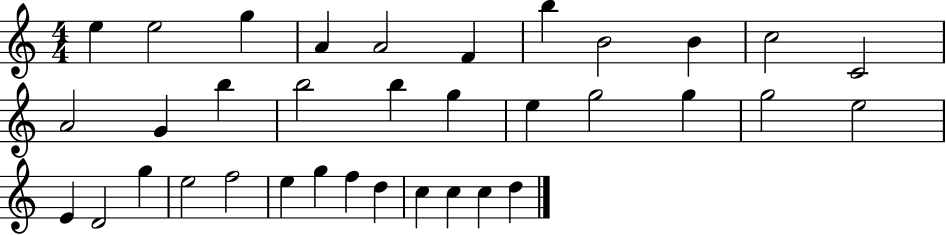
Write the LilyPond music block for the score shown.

{
  \clef treble
  \numericTimeSignature
  \time 4/4
  \key c \major
  e''4 e''2 g''4 | a'4 a'2 f'4 | b''4 b'2 b'4 | c''2 c'2 | \break a'2 g'4 b''4 | b''2 b''4 g''4 | e''4 g''2 g''4 | g''2 e''2 | \break e'4 d'2 g''4 | e''2 f''2 | e''4 g''4 f''4 d''4 | c''4 c''4 c''4 d''4 | \break \bar "|."
}